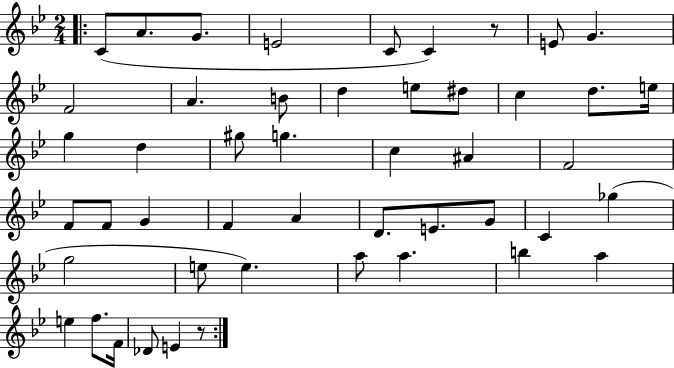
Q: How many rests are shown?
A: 2